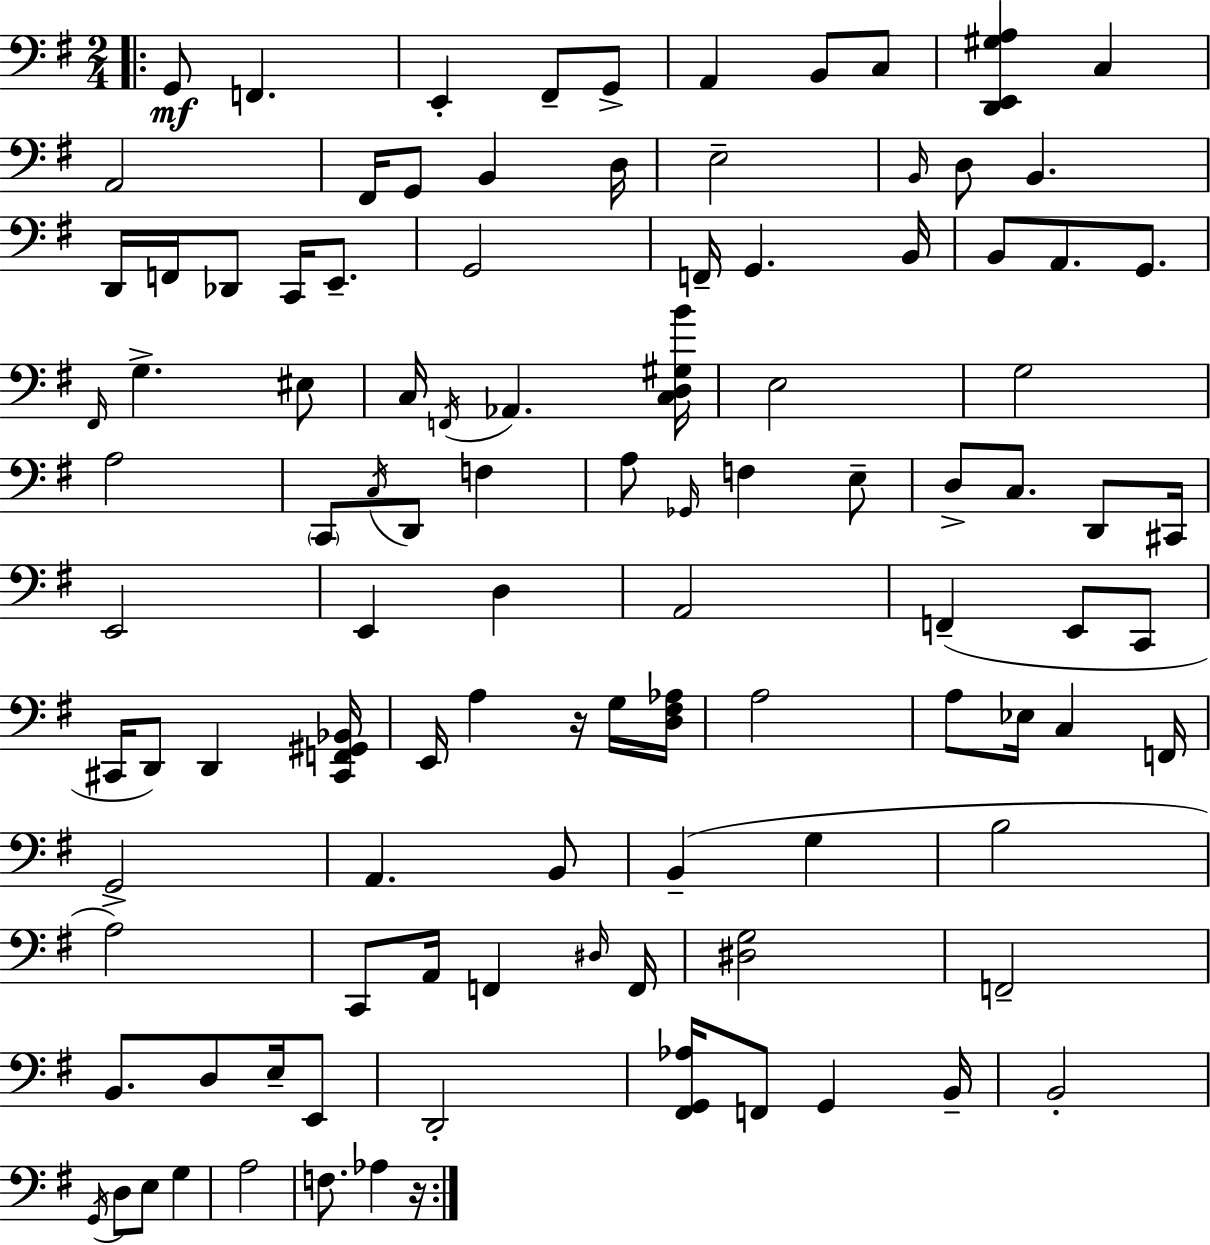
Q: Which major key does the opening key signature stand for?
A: G major